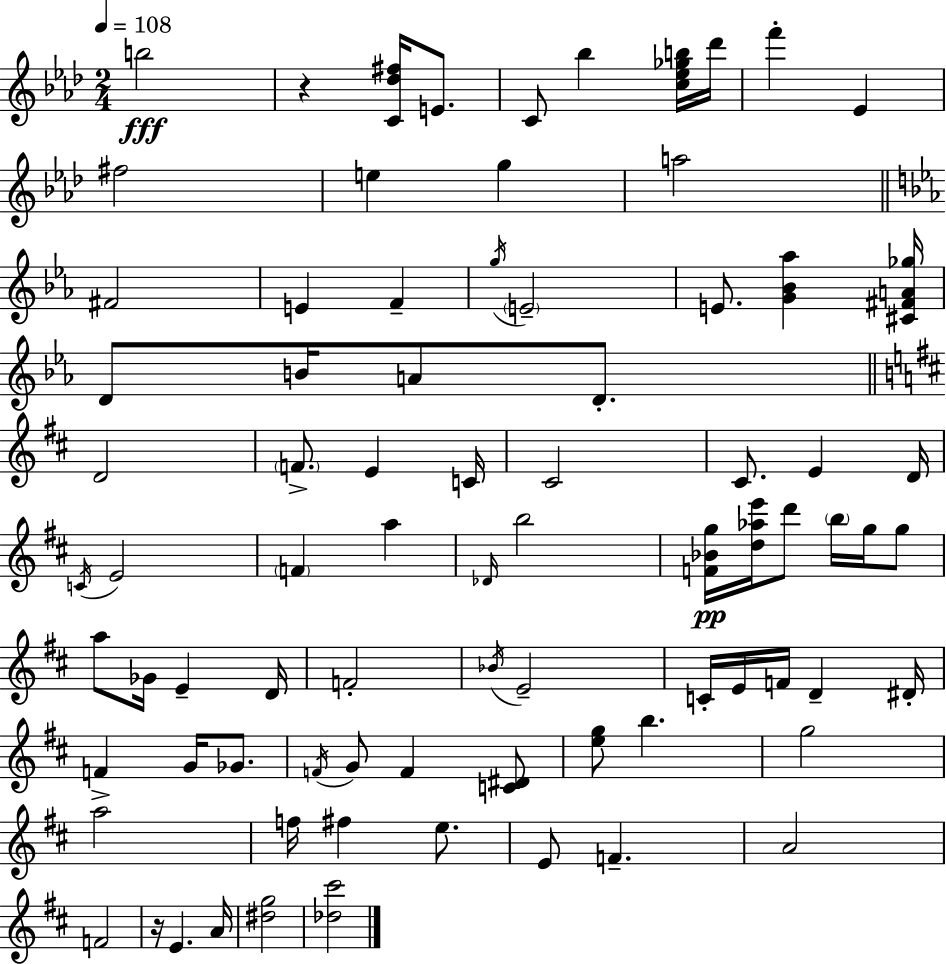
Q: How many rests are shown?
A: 2